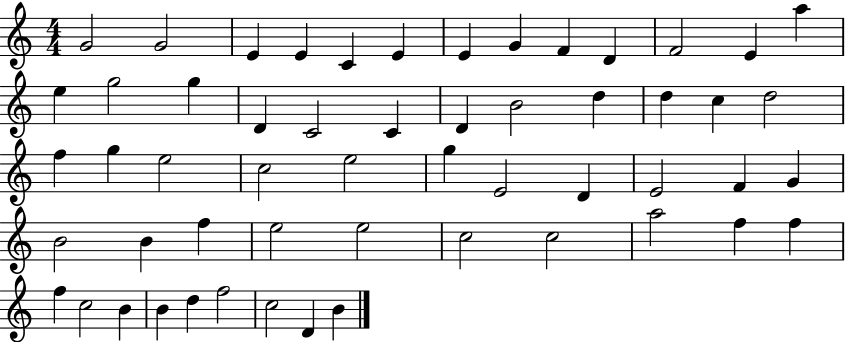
{
  \clef treble
  \numericTimeSignature
  \time 4/4
  \key c \major
  g'2 g'2 | e'4 e'4 c'4 e'4 | e'4 g'4 f'4 d'4 | f'2 e'4 a''4 | \break e''4 g''2 g''4 | d'4 c'2 c'4 | d'4 b'2 d''4 | d''4 c''4 d''2 | \break f''4 g''4 e''2 | c''2 e''2 | g''4 e'2 d'4 | e'2 f'4 g'4 | \break b'2 b'4 f''4 | e''2 e''2 | c''2 c''2 | a''2 f''4 f''4 | \break f''4 c''2 b'4 | b'4 d''4 f''2 | c''2 d'4 b'4 | \bar "|."
}